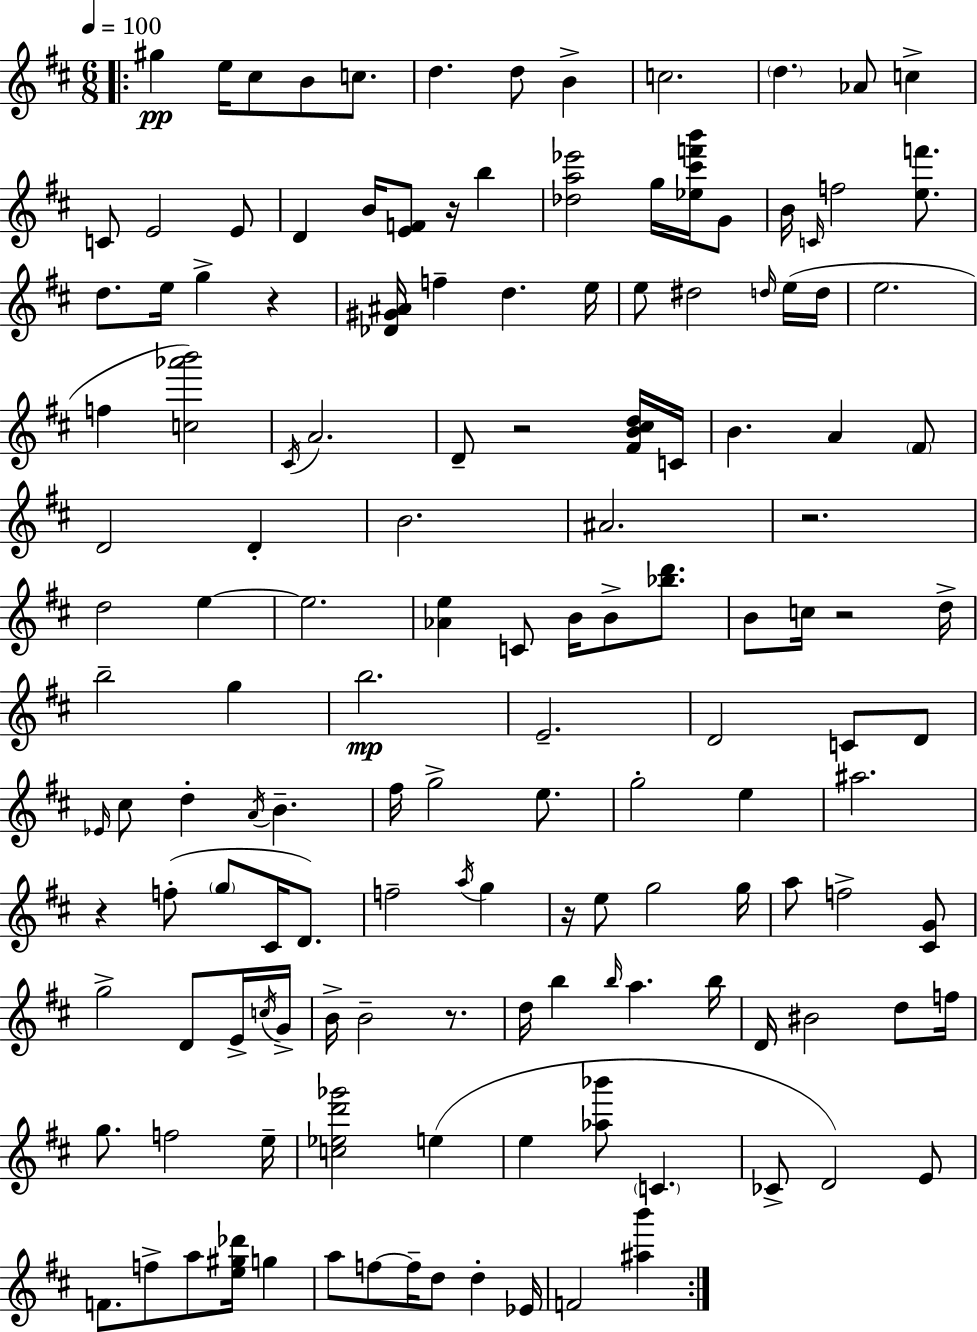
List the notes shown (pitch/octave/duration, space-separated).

G#5/q E5/s C#5/e B4/e C5/e. D5/q. D5/e B4/q C5/h. D5/q. Ab4/e C5/q C4/e E4/h E4/e D4/q B4/s [E4,F4]/e R/s B5/q [Db5,A5,Eb6]/h G5/s [Eb5,C#6,F6,B6]/s G4/e B4/s {C4/s} F5/h [E5,F6]/e. D5/e. E5/s G5/q R/q [Db4,G#4,A#4]/s F5/q D5/q. E5/s E5/e D#5/h {D5/s} E5/s D5/s E5/h. F5/q [C5,Ab6,B6]/h {C#4/s} A4/h. D4/e R/h [F#4,B4,C#5,D5]/s C4/s B4/q. A4/q F#4/e D4/h D4/q B4/h. A#4/h. R/h. D5/h E5/q E5/h. [Ab4,E5]/q C4/e B4/s B4/e [Bb5,D6]/e. B4/e C5/s R/h D5/s B5/h G5/q B5/h. E4/h. D4/h C4/e D4/e {Eb4/s} C#5/e D5/q {A4/s} B4/q. F#5/s G5/h E5/e. G5/h E5/q A#5/h. R/q F5/e G5/e C#4/s D4/e. F5/h {A5/s} G5/q R/s E5/e G5/h G5/s A5/e F5/h [C#4,G4]/e G5/h D4/e E4/s {C5/s} G4/s B4/s B4/h R/e. D5/s B5/q {B5/s} A5/q. B5/s D4/s B#4/h D5/e F5/s G5/e. F5/h E5/s [C5,Eb5,D6,Gb6]/h E5/q E5/q [Ab5,Bb6]/e C4/q. Cb4/e D4/h E4/e F4/e. F5/e A5/e [E5,G#5,Db6]/s G5/q A5/e F5/e F5/s D5/e D5/q Eb4/s F4/h [A#5,B6]/q